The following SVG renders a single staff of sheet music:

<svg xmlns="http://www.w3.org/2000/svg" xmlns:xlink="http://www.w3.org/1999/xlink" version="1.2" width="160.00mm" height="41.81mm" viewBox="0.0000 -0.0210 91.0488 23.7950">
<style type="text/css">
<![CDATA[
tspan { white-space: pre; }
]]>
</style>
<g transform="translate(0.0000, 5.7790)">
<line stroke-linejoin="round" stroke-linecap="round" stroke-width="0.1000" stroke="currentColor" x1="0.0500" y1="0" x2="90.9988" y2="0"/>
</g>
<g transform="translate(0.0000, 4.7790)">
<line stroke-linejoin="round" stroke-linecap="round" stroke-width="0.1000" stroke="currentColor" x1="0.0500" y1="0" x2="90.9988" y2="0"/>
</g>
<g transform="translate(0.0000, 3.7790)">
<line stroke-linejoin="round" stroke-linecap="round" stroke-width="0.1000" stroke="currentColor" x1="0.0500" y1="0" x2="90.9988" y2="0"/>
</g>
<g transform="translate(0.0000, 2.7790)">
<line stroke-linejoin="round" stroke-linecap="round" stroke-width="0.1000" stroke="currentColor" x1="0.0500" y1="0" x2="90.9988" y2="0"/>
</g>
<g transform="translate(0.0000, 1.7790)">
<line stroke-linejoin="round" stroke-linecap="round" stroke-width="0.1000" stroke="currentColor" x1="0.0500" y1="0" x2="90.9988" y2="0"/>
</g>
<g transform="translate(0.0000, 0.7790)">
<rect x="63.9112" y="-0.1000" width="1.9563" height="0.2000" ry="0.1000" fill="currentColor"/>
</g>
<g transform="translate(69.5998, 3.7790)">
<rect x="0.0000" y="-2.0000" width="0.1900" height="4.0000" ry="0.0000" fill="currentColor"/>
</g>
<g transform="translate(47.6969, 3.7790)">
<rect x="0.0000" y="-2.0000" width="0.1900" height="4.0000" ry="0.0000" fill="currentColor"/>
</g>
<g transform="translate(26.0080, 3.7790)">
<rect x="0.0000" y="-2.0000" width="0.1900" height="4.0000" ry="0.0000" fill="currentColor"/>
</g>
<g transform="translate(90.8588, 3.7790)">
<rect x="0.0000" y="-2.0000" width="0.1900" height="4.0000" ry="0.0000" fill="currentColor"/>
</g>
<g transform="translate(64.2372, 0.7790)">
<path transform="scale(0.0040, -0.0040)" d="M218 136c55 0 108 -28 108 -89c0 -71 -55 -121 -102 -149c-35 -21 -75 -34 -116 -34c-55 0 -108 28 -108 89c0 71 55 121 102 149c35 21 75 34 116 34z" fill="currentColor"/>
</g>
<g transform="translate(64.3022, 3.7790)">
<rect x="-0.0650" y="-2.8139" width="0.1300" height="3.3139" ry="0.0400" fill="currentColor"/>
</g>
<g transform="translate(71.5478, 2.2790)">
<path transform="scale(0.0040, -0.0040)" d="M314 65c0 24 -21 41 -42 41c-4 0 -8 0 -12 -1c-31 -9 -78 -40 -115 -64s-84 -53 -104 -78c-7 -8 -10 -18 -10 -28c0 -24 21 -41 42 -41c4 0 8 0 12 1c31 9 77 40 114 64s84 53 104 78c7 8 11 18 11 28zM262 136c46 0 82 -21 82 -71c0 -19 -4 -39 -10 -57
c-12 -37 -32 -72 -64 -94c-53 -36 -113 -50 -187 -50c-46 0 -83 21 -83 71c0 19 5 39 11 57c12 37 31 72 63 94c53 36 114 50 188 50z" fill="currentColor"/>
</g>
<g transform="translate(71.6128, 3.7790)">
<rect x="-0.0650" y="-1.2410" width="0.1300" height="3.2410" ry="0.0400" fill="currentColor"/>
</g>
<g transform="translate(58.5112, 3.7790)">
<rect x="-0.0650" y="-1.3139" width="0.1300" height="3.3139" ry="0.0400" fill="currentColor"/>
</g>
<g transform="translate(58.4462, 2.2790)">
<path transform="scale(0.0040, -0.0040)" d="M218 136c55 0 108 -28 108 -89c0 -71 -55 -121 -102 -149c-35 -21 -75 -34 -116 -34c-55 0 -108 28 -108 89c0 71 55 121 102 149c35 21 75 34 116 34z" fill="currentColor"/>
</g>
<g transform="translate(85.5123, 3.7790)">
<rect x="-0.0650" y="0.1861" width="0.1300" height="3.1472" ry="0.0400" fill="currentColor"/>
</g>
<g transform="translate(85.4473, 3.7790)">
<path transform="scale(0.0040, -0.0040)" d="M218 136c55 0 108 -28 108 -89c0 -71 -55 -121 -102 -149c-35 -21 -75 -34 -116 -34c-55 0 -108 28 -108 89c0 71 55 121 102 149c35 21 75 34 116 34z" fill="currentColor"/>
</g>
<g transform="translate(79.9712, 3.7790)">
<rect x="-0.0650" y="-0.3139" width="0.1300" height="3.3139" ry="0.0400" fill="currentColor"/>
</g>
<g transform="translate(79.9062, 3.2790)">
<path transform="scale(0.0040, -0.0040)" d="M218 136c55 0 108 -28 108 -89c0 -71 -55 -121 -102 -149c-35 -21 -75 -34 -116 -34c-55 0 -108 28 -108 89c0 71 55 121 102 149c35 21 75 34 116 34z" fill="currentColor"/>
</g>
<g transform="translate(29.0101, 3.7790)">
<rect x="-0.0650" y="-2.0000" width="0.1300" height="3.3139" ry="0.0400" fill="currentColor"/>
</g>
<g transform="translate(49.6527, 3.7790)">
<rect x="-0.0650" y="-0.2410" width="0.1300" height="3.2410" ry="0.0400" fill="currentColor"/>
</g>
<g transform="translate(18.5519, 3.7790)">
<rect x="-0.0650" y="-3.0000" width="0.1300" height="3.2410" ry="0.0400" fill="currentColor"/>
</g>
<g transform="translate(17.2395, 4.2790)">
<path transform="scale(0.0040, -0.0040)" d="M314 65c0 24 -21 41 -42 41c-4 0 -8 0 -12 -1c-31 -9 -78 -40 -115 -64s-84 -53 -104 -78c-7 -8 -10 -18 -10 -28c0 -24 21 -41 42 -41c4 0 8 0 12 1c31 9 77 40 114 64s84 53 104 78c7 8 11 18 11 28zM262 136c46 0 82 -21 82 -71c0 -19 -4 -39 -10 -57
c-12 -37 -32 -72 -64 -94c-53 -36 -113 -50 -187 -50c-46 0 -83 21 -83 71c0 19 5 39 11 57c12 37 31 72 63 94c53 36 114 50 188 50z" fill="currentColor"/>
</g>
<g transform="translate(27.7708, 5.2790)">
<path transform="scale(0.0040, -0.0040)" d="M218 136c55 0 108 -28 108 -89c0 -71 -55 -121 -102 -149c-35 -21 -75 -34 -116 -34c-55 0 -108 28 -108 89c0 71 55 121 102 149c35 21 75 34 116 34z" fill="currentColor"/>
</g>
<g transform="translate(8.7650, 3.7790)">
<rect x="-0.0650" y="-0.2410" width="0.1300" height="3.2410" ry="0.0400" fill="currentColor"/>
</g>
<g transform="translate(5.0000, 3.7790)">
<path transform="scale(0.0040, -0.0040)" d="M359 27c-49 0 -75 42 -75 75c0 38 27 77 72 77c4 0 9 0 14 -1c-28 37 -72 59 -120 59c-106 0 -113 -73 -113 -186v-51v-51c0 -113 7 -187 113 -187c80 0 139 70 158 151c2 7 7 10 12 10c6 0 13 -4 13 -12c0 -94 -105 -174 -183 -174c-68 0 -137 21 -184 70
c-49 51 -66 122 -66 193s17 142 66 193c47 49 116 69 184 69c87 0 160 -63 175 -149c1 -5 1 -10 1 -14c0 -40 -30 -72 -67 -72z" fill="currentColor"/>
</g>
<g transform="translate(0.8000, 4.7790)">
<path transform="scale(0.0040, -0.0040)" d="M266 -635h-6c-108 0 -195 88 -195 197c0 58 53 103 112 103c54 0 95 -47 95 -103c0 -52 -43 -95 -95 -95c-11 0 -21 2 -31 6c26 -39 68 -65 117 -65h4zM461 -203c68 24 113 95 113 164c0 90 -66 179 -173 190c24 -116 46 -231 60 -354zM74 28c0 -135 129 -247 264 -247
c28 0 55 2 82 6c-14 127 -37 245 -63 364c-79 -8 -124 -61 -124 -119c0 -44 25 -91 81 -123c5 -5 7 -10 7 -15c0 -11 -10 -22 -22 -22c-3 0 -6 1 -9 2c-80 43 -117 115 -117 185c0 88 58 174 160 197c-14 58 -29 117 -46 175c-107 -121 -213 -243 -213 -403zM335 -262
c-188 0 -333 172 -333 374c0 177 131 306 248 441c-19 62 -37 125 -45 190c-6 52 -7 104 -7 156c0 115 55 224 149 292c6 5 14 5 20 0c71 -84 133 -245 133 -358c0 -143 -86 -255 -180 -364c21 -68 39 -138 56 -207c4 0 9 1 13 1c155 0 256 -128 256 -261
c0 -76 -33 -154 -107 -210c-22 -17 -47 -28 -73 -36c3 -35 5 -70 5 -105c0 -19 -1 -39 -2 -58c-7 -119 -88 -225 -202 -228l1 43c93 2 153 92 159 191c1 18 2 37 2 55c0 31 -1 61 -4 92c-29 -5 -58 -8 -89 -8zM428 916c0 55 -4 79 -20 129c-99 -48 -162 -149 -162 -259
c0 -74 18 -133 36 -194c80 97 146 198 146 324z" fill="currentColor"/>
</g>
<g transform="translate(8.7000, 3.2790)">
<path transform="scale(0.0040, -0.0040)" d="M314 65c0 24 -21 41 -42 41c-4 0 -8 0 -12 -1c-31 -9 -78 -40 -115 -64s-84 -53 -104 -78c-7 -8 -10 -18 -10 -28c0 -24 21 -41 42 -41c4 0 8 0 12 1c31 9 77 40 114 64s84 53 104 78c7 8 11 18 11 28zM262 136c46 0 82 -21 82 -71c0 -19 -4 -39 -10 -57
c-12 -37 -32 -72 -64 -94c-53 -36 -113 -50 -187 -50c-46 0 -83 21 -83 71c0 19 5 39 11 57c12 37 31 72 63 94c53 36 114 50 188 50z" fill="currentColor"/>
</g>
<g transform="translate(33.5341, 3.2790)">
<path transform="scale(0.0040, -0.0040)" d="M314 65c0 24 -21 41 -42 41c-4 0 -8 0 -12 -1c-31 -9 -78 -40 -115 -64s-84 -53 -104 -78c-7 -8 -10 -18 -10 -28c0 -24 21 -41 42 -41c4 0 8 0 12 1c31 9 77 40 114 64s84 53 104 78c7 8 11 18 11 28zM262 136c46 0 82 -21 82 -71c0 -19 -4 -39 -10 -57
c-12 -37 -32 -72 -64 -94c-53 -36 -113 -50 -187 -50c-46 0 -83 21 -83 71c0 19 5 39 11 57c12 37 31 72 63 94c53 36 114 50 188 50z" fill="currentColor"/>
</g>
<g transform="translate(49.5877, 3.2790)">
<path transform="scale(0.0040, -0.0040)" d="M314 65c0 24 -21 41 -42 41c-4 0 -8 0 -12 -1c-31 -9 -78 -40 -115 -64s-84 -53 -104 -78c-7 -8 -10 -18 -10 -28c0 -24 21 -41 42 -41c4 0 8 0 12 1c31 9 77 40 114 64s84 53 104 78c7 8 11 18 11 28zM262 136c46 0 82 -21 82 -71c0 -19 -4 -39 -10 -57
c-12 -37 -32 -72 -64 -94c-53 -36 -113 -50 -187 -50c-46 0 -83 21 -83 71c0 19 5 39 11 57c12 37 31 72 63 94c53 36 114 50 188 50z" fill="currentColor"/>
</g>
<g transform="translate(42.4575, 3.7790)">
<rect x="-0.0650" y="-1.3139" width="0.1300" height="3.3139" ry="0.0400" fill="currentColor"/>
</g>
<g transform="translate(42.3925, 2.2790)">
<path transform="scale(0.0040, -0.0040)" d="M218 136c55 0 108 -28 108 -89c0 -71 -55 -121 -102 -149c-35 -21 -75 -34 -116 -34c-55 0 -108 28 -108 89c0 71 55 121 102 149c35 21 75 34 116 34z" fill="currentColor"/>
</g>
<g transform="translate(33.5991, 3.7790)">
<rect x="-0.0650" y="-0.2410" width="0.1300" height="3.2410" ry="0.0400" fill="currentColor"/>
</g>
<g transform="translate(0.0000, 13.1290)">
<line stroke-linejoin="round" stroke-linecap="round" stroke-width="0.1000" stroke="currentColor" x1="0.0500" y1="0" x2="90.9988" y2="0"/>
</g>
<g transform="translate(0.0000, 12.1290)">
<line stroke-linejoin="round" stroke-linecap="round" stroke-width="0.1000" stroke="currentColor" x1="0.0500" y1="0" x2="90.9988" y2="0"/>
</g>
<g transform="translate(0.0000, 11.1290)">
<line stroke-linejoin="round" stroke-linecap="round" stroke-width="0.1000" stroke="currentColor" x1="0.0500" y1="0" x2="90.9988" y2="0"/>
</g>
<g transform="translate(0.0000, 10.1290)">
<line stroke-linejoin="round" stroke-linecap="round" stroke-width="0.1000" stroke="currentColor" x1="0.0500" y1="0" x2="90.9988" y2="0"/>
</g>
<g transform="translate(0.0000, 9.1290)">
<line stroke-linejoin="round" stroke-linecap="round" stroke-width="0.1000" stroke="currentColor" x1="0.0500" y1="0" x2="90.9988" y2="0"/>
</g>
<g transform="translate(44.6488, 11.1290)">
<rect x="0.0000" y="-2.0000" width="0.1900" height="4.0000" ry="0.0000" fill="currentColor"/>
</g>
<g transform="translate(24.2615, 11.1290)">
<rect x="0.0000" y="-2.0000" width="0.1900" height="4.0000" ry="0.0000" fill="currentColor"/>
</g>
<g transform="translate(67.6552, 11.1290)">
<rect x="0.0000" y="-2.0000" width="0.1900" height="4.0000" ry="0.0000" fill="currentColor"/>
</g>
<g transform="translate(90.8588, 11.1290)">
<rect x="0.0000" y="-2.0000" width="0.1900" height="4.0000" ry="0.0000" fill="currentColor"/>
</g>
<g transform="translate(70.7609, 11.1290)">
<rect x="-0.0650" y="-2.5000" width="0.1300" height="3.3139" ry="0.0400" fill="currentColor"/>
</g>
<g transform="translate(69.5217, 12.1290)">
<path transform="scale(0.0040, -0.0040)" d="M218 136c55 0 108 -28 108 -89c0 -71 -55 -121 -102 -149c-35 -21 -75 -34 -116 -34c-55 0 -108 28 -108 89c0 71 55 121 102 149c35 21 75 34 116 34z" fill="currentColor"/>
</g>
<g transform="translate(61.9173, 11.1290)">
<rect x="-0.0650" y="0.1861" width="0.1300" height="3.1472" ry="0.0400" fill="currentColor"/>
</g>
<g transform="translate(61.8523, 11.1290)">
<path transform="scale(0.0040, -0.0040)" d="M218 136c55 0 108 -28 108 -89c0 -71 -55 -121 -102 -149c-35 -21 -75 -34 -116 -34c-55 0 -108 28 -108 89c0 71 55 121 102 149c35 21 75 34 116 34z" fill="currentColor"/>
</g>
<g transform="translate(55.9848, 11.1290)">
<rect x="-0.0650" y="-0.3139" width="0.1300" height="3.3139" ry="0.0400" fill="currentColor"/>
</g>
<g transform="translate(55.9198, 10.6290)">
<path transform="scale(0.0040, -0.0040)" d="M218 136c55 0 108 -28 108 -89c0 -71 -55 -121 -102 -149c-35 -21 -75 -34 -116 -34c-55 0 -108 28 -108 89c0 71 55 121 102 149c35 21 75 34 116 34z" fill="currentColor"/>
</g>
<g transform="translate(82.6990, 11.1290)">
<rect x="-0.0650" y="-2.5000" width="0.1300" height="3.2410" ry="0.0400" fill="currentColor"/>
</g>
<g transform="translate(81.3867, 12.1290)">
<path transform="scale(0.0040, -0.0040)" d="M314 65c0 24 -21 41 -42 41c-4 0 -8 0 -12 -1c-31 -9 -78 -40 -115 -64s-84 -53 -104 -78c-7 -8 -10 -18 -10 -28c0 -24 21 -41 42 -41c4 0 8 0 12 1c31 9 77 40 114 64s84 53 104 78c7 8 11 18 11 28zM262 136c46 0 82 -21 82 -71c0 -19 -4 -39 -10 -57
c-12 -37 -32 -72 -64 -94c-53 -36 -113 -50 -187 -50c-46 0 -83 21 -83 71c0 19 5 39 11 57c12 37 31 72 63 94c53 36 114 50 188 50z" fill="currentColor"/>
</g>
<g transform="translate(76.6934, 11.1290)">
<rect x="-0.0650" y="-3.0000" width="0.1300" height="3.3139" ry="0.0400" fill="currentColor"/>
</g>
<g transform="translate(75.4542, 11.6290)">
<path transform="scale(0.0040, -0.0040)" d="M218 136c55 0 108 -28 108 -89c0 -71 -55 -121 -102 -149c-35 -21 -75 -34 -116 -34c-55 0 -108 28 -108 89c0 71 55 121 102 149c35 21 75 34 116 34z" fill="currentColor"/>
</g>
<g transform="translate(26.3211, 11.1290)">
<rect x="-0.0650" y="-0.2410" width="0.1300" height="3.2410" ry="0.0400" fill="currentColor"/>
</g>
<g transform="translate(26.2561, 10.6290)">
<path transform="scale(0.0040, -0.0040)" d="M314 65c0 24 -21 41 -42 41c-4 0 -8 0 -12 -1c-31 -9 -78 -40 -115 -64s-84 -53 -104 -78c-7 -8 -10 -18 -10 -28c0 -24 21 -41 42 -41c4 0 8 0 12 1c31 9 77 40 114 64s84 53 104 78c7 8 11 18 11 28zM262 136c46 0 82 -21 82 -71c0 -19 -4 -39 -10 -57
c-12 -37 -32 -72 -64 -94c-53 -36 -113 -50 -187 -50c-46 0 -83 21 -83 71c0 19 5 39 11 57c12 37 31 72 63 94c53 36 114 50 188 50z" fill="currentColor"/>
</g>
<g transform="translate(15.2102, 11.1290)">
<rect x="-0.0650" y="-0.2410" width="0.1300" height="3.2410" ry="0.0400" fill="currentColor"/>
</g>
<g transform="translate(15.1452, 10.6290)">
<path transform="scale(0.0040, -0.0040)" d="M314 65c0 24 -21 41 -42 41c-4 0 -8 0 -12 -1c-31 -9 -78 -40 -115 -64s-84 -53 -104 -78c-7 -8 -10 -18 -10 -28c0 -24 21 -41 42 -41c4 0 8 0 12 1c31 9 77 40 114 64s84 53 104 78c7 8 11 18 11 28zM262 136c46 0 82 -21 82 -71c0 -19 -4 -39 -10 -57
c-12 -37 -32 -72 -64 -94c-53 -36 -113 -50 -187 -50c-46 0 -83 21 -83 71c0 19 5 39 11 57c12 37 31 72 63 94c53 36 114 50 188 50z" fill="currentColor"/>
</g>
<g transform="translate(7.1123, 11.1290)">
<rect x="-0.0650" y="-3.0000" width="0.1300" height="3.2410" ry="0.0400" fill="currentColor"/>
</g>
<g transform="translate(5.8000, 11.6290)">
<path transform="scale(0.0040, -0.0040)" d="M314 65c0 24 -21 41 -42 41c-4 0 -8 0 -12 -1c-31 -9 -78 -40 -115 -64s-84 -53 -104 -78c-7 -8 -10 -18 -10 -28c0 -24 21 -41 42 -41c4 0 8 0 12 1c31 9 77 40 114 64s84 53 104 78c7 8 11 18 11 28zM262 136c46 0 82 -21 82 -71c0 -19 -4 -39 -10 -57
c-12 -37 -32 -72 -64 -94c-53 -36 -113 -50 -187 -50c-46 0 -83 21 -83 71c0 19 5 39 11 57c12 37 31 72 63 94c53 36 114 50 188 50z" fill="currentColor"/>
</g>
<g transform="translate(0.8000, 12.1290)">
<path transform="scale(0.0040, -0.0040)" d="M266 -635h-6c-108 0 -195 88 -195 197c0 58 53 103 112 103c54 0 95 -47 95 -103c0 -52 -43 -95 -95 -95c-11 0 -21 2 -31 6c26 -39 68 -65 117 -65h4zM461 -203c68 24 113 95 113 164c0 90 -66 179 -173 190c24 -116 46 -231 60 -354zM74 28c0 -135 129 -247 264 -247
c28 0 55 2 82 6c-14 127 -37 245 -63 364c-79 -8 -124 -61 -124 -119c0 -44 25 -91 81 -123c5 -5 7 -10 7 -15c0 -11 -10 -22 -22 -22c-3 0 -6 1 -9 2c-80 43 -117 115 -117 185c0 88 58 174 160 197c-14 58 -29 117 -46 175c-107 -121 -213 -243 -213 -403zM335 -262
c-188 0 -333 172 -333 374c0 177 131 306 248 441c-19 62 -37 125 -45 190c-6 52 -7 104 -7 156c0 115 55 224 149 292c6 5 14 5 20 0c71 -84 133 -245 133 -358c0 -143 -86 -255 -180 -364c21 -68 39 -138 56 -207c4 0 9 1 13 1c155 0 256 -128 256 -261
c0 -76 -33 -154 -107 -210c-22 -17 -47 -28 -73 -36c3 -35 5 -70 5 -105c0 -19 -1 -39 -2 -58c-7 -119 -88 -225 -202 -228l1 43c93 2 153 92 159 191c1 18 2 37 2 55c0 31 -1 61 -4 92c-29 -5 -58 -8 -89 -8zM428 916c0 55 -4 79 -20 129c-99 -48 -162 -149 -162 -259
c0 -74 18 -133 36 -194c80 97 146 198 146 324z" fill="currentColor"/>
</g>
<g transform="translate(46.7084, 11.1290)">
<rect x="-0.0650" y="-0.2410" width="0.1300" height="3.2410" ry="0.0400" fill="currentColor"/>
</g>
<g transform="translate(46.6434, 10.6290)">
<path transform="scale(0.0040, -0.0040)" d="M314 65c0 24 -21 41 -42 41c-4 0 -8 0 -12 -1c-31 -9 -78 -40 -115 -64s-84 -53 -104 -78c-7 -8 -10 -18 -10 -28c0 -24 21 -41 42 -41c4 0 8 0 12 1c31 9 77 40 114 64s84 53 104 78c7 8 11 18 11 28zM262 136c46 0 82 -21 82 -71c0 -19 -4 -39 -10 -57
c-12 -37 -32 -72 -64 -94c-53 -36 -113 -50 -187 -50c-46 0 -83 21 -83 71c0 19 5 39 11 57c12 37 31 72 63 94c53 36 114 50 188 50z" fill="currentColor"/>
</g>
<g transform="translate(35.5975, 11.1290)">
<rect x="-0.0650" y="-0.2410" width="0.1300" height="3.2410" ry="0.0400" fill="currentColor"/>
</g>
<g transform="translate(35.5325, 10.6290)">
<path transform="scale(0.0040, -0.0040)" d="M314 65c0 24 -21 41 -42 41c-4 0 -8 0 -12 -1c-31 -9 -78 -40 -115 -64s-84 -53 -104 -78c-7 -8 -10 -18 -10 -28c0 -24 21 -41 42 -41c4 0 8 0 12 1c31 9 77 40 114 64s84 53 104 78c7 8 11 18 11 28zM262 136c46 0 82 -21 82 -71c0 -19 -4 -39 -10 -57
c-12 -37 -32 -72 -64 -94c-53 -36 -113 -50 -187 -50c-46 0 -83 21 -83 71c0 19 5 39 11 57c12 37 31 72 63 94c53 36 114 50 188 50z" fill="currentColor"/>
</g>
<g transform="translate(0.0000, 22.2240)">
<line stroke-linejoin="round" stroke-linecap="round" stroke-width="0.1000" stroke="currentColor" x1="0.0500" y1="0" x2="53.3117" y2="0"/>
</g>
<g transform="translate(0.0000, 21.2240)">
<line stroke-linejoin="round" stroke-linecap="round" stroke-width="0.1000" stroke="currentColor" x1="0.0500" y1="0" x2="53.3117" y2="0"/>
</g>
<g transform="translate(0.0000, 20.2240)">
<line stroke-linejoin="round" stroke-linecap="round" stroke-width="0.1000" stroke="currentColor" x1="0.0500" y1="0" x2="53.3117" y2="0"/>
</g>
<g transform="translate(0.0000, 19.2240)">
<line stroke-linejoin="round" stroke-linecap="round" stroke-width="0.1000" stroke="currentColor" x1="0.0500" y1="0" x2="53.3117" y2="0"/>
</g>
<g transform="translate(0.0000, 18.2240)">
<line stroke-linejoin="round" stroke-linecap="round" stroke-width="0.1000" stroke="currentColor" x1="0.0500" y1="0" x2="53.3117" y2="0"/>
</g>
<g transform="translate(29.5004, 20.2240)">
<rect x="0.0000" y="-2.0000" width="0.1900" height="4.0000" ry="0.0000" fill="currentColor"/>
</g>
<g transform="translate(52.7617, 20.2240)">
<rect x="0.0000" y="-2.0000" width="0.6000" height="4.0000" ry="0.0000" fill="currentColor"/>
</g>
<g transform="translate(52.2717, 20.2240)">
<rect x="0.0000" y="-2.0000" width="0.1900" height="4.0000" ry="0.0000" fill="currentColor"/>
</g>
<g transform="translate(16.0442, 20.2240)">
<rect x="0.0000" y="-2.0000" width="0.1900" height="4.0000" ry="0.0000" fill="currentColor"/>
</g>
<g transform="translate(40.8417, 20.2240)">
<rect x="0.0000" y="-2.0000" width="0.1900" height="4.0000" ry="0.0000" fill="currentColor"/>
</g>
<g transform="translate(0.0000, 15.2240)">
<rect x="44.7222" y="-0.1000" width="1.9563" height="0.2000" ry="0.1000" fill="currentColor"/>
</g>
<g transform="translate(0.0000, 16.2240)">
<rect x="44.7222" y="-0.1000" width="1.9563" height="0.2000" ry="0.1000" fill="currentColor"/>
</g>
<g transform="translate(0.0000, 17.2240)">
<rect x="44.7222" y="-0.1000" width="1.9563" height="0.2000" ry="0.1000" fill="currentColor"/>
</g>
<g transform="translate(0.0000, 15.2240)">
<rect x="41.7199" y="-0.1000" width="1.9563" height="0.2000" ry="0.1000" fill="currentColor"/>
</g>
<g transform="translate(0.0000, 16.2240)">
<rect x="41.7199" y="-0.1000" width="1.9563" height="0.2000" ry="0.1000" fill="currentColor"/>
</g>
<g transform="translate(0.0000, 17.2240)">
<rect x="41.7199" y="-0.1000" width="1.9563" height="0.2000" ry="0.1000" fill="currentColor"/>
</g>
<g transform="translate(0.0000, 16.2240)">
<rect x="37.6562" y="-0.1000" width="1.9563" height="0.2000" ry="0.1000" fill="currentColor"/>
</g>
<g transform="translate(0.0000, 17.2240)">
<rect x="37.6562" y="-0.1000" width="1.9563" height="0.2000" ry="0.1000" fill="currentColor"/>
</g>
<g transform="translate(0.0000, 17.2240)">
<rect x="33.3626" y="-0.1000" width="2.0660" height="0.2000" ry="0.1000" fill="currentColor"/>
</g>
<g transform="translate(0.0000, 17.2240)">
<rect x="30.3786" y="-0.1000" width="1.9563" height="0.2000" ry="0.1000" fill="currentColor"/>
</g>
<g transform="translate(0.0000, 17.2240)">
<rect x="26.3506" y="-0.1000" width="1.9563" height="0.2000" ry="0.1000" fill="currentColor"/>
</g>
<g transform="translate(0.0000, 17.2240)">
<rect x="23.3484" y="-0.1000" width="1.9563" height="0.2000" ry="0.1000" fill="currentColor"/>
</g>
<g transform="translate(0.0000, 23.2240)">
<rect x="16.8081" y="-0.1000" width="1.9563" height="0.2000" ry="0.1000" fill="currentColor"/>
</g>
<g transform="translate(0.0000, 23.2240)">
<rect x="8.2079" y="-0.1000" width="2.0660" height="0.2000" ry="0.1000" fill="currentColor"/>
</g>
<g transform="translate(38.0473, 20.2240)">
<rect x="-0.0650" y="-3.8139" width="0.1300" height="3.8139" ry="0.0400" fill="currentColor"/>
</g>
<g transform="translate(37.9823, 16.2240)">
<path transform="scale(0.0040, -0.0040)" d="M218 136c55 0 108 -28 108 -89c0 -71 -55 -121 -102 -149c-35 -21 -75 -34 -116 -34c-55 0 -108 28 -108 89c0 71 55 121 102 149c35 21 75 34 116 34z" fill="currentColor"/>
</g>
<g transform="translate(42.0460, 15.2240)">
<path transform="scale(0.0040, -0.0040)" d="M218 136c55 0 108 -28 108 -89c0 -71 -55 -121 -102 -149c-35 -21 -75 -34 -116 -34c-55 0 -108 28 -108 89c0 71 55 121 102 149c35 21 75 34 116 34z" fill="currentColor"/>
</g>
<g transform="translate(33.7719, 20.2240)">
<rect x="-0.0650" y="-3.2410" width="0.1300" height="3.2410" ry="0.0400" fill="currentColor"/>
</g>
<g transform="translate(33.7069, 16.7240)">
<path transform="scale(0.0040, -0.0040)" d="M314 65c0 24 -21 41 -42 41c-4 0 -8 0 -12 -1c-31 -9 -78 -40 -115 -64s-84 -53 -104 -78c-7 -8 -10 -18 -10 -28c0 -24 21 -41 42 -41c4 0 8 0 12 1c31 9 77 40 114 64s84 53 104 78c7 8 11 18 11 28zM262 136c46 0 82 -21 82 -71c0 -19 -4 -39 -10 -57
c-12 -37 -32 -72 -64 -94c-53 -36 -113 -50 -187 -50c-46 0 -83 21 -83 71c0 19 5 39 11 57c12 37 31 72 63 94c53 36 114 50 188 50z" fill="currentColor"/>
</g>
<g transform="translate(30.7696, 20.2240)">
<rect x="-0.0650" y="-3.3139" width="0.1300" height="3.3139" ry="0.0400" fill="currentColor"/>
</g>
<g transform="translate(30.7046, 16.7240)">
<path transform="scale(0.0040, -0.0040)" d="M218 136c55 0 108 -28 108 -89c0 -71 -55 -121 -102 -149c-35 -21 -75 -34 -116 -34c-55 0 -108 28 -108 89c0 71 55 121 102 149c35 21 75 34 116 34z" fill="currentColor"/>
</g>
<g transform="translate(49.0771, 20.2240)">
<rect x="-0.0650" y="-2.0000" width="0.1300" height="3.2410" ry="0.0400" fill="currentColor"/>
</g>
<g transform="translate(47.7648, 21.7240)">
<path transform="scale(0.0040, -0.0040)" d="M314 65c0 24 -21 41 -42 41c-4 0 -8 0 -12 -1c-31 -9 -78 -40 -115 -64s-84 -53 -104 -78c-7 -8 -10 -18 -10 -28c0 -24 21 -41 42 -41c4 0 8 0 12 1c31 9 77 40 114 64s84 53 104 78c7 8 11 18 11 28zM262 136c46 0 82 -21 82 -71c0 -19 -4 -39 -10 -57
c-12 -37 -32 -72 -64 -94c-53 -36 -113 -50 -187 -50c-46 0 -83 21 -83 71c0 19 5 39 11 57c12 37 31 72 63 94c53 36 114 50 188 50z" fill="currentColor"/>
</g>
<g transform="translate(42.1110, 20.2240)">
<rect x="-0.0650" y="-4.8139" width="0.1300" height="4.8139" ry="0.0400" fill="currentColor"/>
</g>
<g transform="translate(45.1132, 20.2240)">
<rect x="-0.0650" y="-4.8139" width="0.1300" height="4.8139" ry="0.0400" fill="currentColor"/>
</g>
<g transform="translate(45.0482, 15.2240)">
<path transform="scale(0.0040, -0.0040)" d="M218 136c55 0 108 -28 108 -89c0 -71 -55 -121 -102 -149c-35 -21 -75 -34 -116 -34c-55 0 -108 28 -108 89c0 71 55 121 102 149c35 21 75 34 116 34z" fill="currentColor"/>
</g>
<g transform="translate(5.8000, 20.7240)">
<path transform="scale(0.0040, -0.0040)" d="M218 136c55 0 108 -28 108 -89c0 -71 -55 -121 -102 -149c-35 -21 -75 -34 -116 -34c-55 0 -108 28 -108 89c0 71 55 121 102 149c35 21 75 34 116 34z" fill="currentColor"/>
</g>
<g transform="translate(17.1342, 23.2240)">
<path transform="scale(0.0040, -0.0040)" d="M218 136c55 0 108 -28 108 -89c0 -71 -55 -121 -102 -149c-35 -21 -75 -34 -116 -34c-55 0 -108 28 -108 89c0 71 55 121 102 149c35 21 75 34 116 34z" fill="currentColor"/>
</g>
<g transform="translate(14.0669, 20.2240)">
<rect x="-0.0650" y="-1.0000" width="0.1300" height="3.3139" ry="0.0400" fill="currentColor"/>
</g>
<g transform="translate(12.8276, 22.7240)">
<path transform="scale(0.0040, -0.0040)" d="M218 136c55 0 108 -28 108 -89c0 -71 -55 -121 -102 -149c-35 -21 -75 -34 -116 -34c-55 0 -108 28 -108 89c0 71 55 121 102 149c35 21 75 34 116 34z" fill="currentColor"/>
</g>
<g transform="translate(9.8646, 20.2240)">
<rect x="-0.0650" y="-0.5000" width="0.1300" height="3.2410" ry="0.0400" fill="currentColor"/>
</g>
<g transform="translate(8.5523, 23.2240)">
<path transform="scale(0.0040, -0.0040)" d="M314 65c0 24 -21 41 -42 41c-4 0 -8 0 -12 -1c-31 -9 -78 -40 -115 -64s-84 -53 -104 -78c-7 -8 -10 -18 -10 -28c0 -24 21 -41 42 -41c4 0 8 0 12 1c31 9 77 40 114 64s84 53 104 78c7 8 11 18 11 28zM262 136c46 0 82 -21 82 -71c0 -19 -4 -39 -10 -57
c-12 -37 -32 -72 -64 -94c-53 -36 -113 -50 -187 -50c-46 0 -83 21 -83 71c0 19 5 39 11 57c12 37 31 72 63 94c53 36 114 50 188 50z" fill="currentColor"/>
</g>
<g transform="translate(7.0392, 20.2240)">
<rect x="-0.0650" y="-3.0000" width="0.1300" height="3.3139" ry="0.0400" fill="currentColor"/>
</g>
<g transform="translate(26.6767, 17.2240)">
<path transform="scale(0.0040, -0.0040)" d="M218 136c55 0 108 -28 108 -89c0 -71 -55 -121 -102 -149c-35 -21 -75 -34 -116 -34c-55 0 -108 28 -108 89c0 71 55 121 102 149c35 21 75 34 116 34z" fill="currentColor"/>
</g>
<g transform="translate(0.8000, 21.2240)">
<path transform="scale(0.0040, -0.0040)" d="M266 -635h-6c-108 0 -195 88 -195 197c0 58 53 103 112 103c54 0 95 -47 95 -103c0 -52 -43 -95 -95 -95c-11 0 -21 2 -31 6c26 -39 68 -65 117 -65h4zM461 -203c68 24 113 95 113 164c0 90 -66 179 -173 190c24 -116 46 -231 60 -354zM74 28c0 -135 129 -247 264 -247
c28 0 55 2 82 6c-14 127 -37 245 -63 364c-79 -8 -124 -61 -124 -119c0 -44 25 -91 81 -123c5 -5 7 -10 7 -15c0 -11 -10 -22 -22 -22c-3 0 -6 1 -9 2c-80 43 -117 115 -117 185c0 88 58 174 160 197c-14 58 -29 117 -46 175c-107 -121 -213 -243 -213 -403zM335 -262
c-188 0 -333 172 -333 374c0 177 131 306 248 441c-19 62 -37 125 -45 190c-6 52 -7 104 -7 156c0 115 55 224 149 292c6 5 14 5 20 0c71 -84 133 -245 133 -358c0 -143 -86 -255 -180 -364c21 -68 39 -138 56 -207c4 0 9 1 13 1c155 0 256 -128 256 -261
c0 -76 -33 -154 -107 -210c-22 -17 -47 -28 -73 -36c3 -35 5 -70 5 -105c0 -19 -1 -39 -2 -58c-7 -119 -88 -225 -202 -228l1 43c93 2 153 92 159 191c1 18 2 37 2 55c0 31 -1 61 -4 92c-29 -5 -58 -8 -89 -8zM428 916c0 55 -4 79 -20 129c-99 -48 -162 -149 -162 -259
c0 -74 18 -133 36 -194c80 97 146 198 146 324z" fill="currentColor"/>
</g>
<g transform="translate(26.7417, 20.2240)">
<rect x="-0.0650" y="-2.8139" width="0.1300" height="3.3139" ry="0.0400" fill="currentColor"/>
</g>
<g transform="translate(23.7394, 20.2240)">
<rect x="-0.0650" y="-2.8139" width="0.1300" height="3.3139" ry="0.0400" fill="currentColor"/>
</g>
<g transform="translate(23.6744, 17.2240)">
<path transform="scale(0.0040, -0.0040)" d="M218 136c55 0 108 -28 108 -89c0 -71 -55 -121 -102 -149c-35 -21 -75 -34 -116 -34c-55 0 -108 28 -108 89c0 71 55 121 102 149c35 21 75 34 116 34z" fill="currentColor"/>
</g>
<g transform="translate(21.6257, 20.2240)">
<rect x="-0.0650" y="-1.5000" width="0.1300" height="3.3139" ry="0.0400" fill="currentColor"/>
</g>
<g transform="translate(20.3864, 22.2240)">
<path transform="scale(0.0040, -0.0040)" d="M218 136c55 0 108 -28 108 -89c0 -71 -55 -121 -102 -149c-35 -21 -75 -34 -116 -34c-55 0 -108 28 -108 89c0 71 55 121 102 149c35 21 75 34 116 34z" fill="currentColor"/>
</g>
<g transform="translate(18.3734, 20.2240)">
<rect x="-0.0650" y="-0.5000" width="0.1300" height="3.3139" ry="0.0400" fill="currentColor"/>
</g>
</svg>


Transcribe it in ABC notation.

X:1
T:
M:C
L:1/8
K:C
c4 A4 | F2 c4 e2 | c4 e2 a2 | e4 c2 B2 |
A4 c4 | c4 c4 | c4 c2 B2 | G2 A2 G4 |
A2 C4 D2 | C2 E2 a2 a2 | b2 b4 c'2 | e'2 e'2 F4 |]